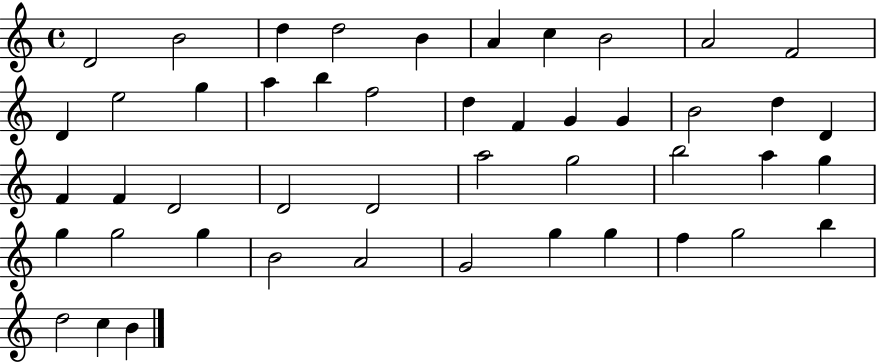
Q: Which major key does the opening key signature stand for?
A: C major